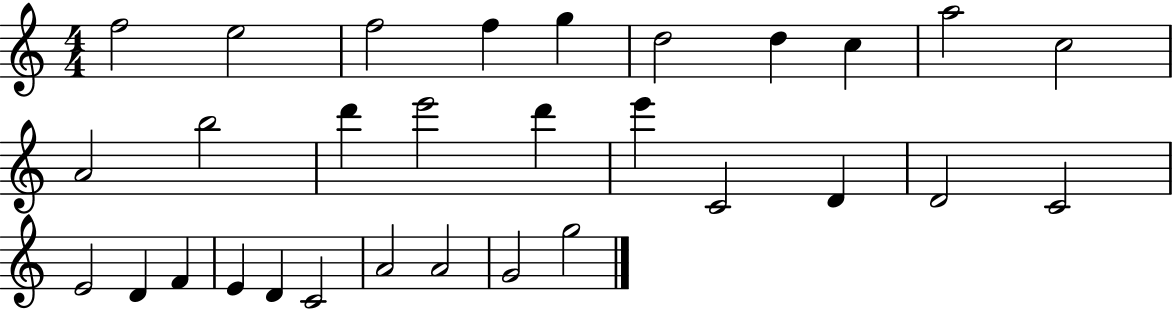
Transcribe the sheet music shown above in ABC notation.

X:1
T:
M:4/4
L:1/8
K:C
f4 e4 | f4 f2 g2 | d4 d2 c2 | a4 c4 |
A4 b4 | d'2 e'4 d'2 | e'2 C4 D2 | D4 C4 |
E4 D2 F2 | E2 D2 C4 | A4 A4 | G4 g4 |]